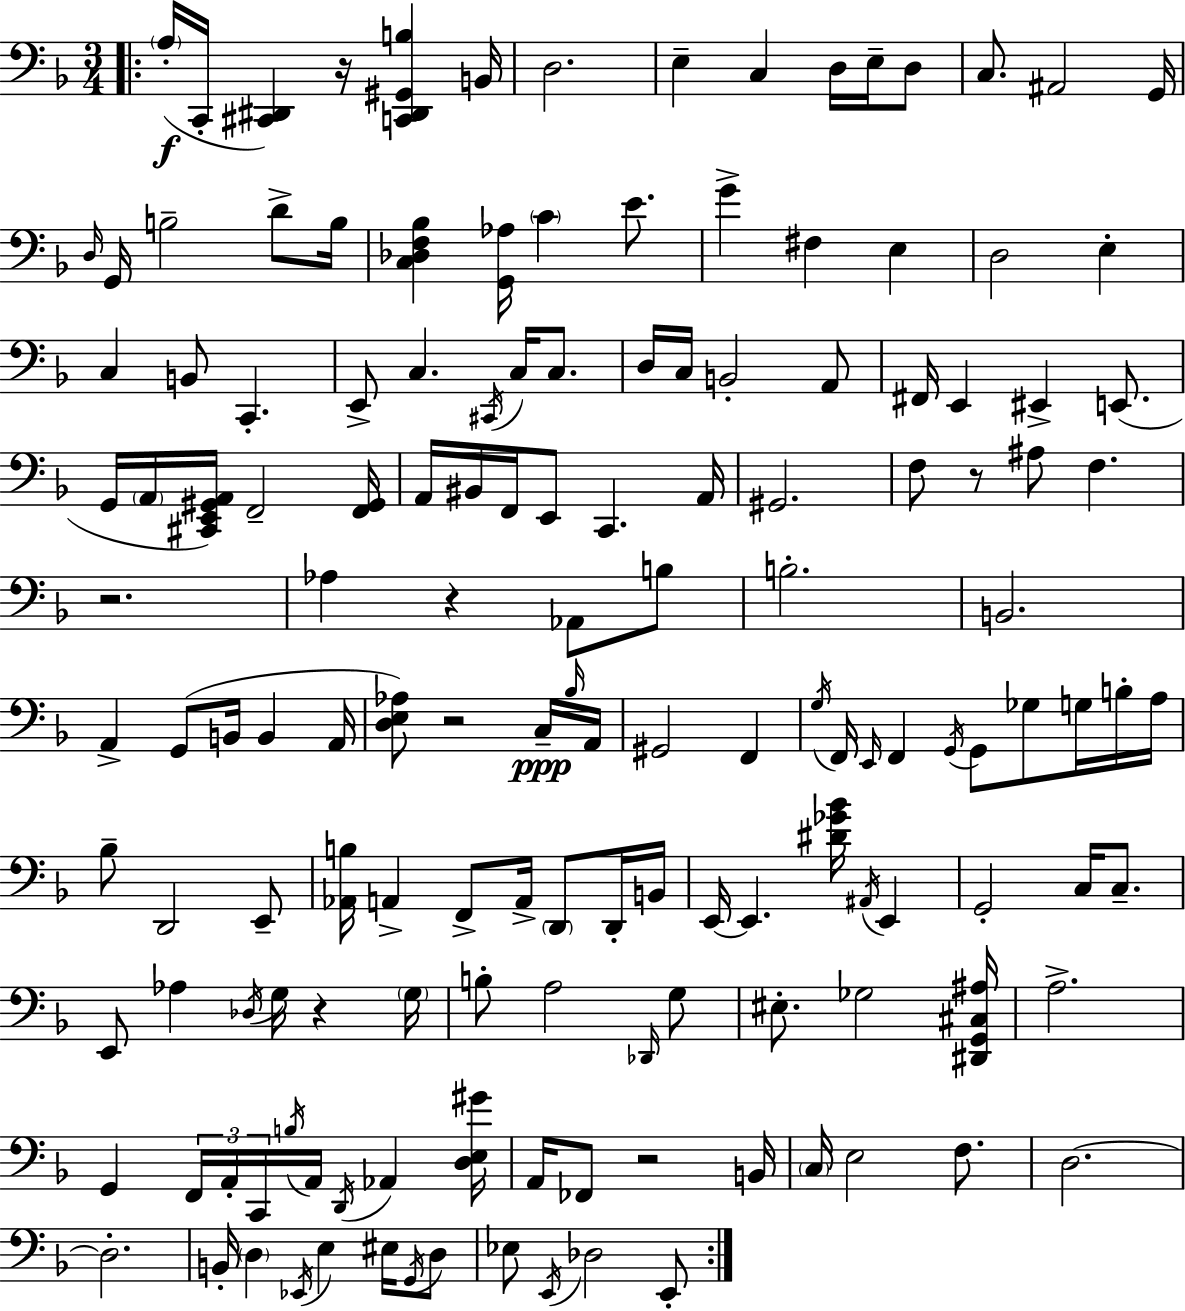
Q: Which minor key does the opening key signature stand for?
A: D minor